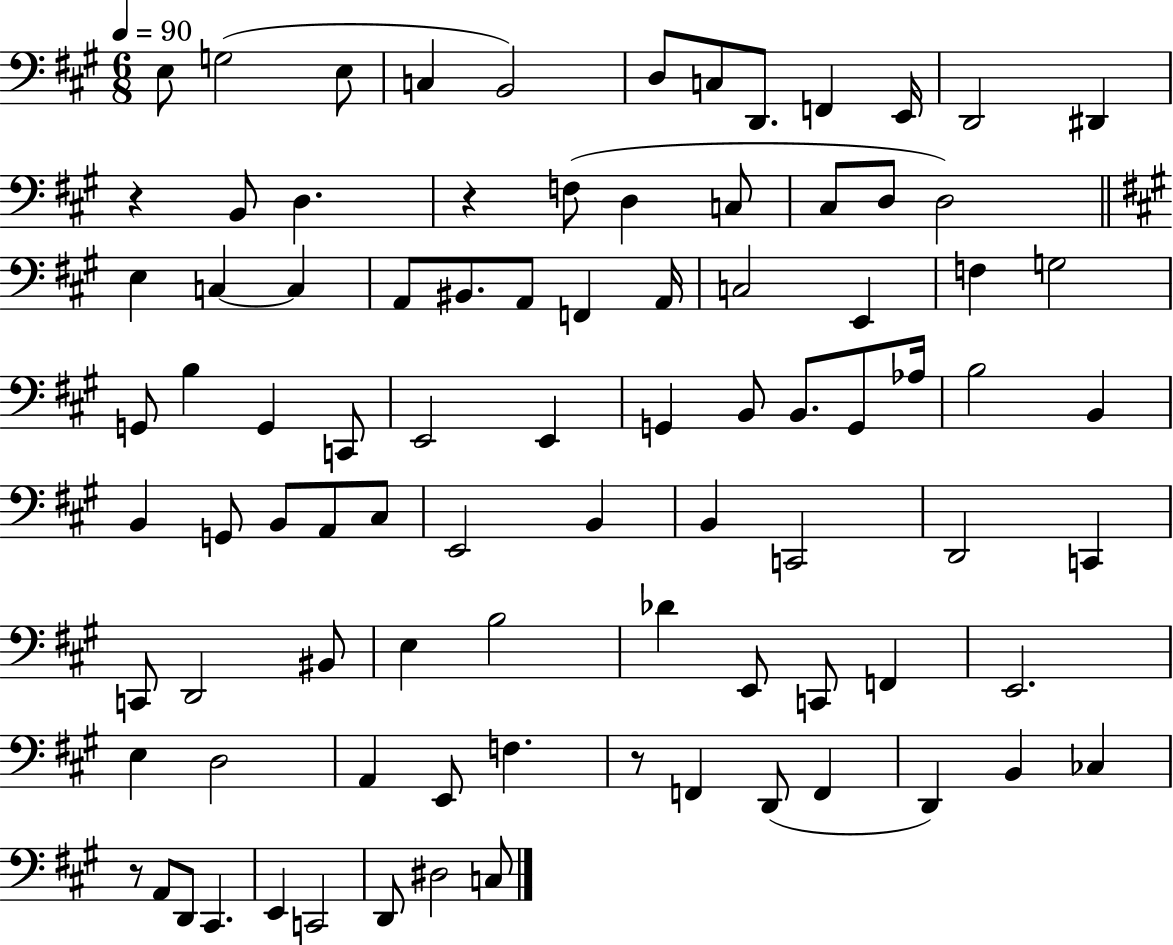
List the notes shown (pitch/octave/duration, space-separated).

E3/e G3/h E3/e C3/q B2/h D3/e C3/e D2/e. F2/q E2/s D2/h D#2/q R/q B2/e D3/q. R/q F3/e D3/q C3/e C#3/e D3/e D3/h E3/q C3/q C3/q A2/e B#2/e. A2/e F2/q A2/s C3/h E2/q F3/q G3/h G2/e B3/q G2/q C2/e E2/h E2/q G2/q B2/e B2/e. G2/e Ab3/s B3/h B2/q B2/q G2/e B2/e A2/e C#3/e E2/h B2/q B2/q C2/h D2/h C2/q C2/e D2/h B#2/e E3/q B3/h Db4/q E2/e C2/e F2/q E2/h. E3/q D3/h A2/q E2/e F3/q. R/e F2/q D2/e F2/q D2/q B2/q Cb3/q R/e A2/e D2/e C#2/q. E2/q C2/h D2/e D#3/h C3/e